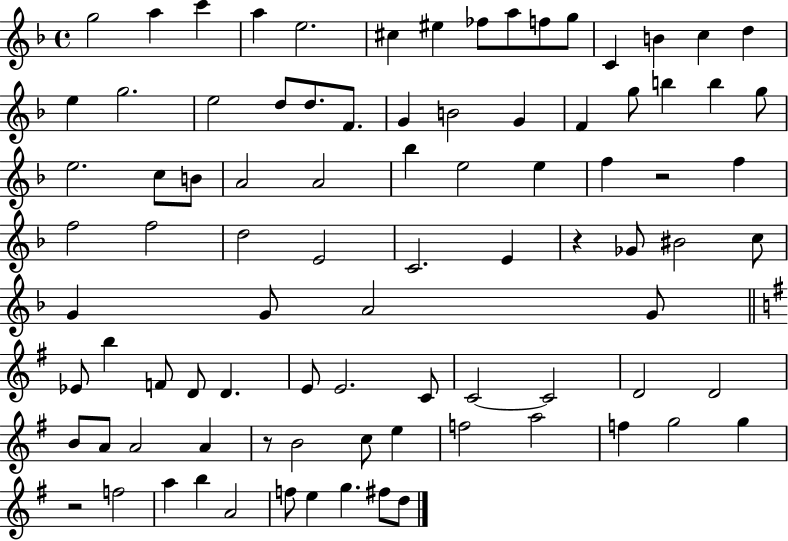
G5/h A5/q C6/q A5/q E5/h. C#5/q E#5/q Fb5/e A5/e F5/e G5/e C4/q B4/q C5/q D5/q E5/q G5/h. E5/h D5/e D5/e. F4/e. G4/q B4/h G4/q F4/q G5/e B5/q B5/q G5/e E5/h. C5/e B4/e A4/h A4/h Bb5/q E5/h E5/q F5/q R/h F5/q F5/h F5/h D5/h E4/h C4/h. E4/q R/q Gb4/e B#4/h C5/e G4/q G4/e A4/h G4/e Eb4/e B5/q F4/e D4/e D4/q. E4/e E4/h. C4/e C4/h C4/h D4/h D4/h B4/e A4/e A4/h A4/q R/e B4/h C5/e E5/q F5/h A5/h F5/q G5/h G5/q R/h F5/h A5/q B5/q A4/h F5/e E5/q G5/q. F#5/e D5/e